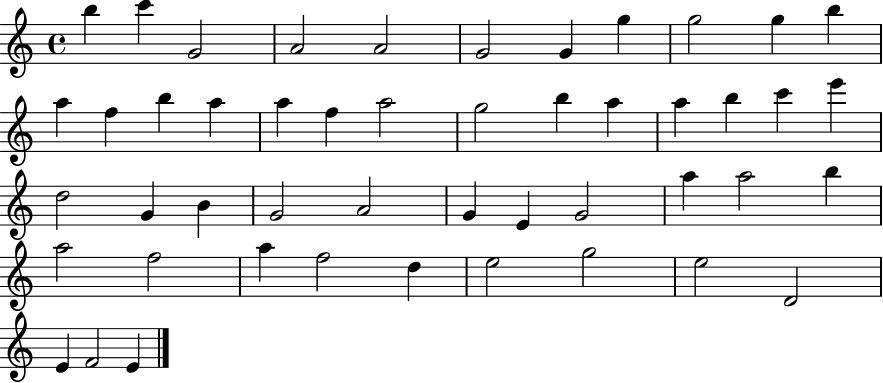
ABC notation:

X:1
T:
M:C
L:1/8
K:C
b2 c'2 G4 | A4 A4 | G4 G2 g2 | g4 g2 b2 |
a2 f2 b2 a2 | a2 f2 a4 | g4 b2 a2 | a2 b2 c'2 e'2 |
d4 G2 B2 | G4 A4 | G2 E2 G4 | a2 a4 b2 |
a4 f4 | a2 f4 d2 | e4 g4 | e4 D4 |
E2 F4 E2 |]